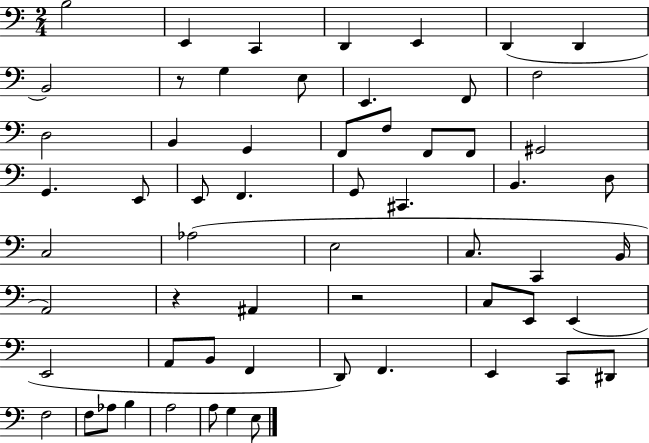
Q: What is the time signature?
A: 2/4